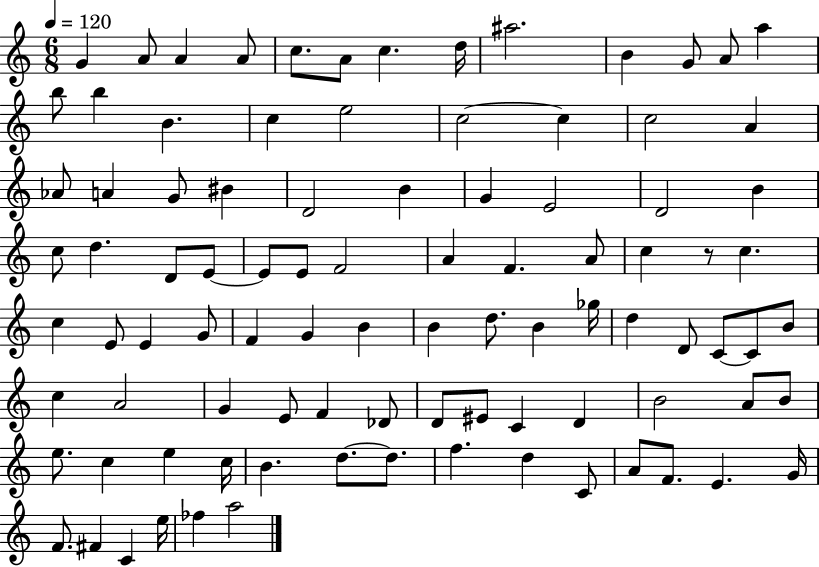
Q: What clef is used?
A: treble